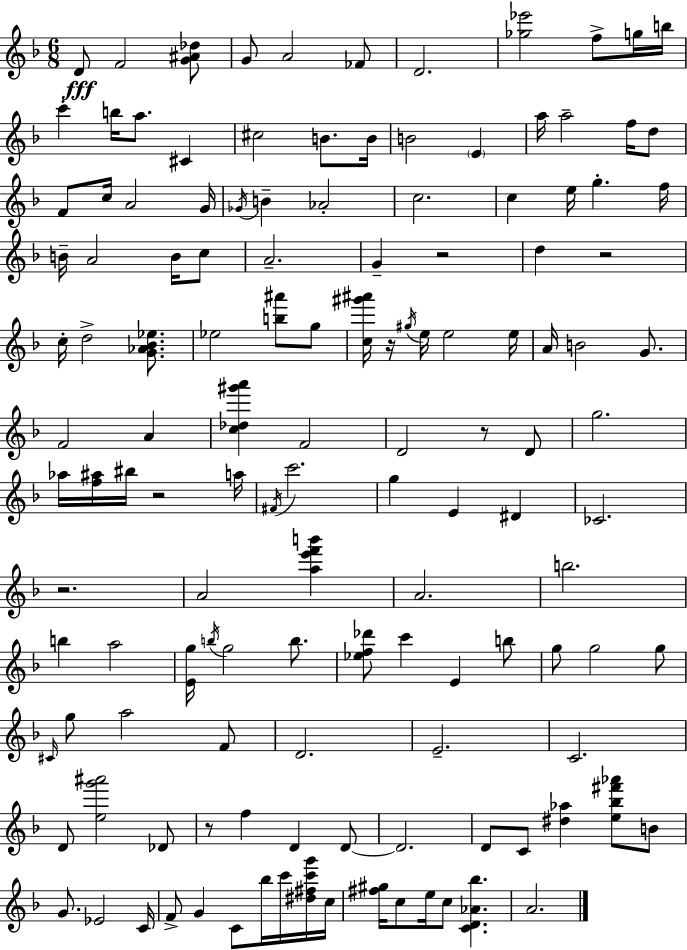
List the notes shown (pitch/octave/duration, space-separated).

D4/e F4/h [G4,A#4,Db5]/e G4/e A4/h Fb4/e D4/h. [Gb5,Eb6]/h F5/e G5/s B5/s C6/q B5/s A5/e. C#4/q C#5/h B4/e. B4/s B4/h E4/q A5/s A5/h F5/s D5/e F4/e C5/s A4/h G4/s {Gb4/s} B4/q Ab4/h C5/h. C5/q E5/s G5/q. F5/s B4/s A4/h B4/s C5/e A4/h. G4/q R/h D5/q R/h C5/s D5/h [G4,Ab4,Bb4,Eb5]/e. Eb5/h [B5,A#6]/e G5/e [C5,G#6,A#6]/s R/s {G#5/s} E5/s E5/h E5/s A4/s B4/h G4/e. F4/h A4/q [C5,Db5,G#6,A6]/q F4/h D4/h R/e D4/e G5/h. Ab5/s [F5,A#5]/s B#5/s R/h A5/s {F#4/s} C6/h. G5/q E4/q D#4/q Cb4/h. R/h. A4/h [A5,E6,F6,B6]/q A4/h. B5/h. B5/q A5/h [E4,G5]/s {B5/s} G5/h B5/e. [Eb5,F5,Db6]/e C6/q E4/q B5/e G5/e G5/h G5/e {C#4/s} G5/e A5/h F4/e D4/h. E4/h. C4/h. D4/e [E5,G6,A#6]/h Db4/e R/e F5/q D4/q D4/e D4/h. D4/e C4/e [D#5,Ab5]/q [E5,Bb5,F#6,Ab6]/e B4/e G4/e. Eb4/h C4/s F4/e G4/q C4/e Bb5/s C6/s [D#5,F#5,C6,G6]/s C5/s [F#5,G#5]/s C5/e E5/s C5/e [C4,D4,Ab4,Bb5]/q. A4/h.